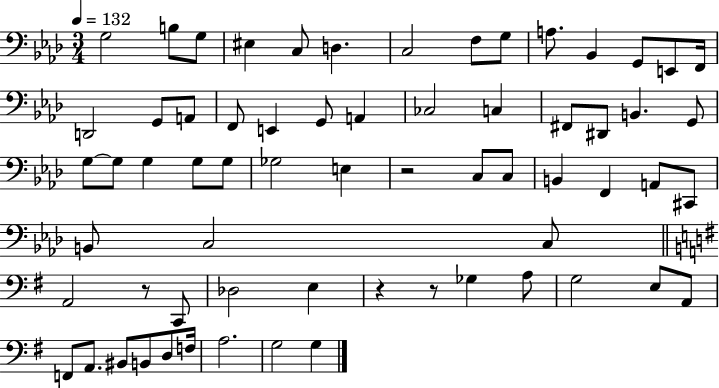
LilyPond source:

{
  \clef bass
  \numericTimeSignature
  \time 3/4
  \key aes \major
  \tempo 4 = 132
  g2 b8 g8 | eis4 c8 d4. | c2 f8 g8 | a8. bes,4 g,8 e,8 f,16 | \break d,2 g,8 a,8 | f,8 e,4 g,8 a,4 | ces2 c4 | fis,8 dis,8 b,4. g,8 | \break g8~ g8 g4 g8 g8 | ges2 e4 | r2 c8 c8 | b,4 f,4 a,8 cis,8 | \break b,8 c2 c8 | \bar "||" \break \key g \major a,2 r8 c,8 | des2 e4 | r4 r8 ges4 a8 | g2 e8 a,8 | \break f,8 a,8. bis,8 b,8 d8 f16 | a2. | g2 g4 | \bar "|."
}